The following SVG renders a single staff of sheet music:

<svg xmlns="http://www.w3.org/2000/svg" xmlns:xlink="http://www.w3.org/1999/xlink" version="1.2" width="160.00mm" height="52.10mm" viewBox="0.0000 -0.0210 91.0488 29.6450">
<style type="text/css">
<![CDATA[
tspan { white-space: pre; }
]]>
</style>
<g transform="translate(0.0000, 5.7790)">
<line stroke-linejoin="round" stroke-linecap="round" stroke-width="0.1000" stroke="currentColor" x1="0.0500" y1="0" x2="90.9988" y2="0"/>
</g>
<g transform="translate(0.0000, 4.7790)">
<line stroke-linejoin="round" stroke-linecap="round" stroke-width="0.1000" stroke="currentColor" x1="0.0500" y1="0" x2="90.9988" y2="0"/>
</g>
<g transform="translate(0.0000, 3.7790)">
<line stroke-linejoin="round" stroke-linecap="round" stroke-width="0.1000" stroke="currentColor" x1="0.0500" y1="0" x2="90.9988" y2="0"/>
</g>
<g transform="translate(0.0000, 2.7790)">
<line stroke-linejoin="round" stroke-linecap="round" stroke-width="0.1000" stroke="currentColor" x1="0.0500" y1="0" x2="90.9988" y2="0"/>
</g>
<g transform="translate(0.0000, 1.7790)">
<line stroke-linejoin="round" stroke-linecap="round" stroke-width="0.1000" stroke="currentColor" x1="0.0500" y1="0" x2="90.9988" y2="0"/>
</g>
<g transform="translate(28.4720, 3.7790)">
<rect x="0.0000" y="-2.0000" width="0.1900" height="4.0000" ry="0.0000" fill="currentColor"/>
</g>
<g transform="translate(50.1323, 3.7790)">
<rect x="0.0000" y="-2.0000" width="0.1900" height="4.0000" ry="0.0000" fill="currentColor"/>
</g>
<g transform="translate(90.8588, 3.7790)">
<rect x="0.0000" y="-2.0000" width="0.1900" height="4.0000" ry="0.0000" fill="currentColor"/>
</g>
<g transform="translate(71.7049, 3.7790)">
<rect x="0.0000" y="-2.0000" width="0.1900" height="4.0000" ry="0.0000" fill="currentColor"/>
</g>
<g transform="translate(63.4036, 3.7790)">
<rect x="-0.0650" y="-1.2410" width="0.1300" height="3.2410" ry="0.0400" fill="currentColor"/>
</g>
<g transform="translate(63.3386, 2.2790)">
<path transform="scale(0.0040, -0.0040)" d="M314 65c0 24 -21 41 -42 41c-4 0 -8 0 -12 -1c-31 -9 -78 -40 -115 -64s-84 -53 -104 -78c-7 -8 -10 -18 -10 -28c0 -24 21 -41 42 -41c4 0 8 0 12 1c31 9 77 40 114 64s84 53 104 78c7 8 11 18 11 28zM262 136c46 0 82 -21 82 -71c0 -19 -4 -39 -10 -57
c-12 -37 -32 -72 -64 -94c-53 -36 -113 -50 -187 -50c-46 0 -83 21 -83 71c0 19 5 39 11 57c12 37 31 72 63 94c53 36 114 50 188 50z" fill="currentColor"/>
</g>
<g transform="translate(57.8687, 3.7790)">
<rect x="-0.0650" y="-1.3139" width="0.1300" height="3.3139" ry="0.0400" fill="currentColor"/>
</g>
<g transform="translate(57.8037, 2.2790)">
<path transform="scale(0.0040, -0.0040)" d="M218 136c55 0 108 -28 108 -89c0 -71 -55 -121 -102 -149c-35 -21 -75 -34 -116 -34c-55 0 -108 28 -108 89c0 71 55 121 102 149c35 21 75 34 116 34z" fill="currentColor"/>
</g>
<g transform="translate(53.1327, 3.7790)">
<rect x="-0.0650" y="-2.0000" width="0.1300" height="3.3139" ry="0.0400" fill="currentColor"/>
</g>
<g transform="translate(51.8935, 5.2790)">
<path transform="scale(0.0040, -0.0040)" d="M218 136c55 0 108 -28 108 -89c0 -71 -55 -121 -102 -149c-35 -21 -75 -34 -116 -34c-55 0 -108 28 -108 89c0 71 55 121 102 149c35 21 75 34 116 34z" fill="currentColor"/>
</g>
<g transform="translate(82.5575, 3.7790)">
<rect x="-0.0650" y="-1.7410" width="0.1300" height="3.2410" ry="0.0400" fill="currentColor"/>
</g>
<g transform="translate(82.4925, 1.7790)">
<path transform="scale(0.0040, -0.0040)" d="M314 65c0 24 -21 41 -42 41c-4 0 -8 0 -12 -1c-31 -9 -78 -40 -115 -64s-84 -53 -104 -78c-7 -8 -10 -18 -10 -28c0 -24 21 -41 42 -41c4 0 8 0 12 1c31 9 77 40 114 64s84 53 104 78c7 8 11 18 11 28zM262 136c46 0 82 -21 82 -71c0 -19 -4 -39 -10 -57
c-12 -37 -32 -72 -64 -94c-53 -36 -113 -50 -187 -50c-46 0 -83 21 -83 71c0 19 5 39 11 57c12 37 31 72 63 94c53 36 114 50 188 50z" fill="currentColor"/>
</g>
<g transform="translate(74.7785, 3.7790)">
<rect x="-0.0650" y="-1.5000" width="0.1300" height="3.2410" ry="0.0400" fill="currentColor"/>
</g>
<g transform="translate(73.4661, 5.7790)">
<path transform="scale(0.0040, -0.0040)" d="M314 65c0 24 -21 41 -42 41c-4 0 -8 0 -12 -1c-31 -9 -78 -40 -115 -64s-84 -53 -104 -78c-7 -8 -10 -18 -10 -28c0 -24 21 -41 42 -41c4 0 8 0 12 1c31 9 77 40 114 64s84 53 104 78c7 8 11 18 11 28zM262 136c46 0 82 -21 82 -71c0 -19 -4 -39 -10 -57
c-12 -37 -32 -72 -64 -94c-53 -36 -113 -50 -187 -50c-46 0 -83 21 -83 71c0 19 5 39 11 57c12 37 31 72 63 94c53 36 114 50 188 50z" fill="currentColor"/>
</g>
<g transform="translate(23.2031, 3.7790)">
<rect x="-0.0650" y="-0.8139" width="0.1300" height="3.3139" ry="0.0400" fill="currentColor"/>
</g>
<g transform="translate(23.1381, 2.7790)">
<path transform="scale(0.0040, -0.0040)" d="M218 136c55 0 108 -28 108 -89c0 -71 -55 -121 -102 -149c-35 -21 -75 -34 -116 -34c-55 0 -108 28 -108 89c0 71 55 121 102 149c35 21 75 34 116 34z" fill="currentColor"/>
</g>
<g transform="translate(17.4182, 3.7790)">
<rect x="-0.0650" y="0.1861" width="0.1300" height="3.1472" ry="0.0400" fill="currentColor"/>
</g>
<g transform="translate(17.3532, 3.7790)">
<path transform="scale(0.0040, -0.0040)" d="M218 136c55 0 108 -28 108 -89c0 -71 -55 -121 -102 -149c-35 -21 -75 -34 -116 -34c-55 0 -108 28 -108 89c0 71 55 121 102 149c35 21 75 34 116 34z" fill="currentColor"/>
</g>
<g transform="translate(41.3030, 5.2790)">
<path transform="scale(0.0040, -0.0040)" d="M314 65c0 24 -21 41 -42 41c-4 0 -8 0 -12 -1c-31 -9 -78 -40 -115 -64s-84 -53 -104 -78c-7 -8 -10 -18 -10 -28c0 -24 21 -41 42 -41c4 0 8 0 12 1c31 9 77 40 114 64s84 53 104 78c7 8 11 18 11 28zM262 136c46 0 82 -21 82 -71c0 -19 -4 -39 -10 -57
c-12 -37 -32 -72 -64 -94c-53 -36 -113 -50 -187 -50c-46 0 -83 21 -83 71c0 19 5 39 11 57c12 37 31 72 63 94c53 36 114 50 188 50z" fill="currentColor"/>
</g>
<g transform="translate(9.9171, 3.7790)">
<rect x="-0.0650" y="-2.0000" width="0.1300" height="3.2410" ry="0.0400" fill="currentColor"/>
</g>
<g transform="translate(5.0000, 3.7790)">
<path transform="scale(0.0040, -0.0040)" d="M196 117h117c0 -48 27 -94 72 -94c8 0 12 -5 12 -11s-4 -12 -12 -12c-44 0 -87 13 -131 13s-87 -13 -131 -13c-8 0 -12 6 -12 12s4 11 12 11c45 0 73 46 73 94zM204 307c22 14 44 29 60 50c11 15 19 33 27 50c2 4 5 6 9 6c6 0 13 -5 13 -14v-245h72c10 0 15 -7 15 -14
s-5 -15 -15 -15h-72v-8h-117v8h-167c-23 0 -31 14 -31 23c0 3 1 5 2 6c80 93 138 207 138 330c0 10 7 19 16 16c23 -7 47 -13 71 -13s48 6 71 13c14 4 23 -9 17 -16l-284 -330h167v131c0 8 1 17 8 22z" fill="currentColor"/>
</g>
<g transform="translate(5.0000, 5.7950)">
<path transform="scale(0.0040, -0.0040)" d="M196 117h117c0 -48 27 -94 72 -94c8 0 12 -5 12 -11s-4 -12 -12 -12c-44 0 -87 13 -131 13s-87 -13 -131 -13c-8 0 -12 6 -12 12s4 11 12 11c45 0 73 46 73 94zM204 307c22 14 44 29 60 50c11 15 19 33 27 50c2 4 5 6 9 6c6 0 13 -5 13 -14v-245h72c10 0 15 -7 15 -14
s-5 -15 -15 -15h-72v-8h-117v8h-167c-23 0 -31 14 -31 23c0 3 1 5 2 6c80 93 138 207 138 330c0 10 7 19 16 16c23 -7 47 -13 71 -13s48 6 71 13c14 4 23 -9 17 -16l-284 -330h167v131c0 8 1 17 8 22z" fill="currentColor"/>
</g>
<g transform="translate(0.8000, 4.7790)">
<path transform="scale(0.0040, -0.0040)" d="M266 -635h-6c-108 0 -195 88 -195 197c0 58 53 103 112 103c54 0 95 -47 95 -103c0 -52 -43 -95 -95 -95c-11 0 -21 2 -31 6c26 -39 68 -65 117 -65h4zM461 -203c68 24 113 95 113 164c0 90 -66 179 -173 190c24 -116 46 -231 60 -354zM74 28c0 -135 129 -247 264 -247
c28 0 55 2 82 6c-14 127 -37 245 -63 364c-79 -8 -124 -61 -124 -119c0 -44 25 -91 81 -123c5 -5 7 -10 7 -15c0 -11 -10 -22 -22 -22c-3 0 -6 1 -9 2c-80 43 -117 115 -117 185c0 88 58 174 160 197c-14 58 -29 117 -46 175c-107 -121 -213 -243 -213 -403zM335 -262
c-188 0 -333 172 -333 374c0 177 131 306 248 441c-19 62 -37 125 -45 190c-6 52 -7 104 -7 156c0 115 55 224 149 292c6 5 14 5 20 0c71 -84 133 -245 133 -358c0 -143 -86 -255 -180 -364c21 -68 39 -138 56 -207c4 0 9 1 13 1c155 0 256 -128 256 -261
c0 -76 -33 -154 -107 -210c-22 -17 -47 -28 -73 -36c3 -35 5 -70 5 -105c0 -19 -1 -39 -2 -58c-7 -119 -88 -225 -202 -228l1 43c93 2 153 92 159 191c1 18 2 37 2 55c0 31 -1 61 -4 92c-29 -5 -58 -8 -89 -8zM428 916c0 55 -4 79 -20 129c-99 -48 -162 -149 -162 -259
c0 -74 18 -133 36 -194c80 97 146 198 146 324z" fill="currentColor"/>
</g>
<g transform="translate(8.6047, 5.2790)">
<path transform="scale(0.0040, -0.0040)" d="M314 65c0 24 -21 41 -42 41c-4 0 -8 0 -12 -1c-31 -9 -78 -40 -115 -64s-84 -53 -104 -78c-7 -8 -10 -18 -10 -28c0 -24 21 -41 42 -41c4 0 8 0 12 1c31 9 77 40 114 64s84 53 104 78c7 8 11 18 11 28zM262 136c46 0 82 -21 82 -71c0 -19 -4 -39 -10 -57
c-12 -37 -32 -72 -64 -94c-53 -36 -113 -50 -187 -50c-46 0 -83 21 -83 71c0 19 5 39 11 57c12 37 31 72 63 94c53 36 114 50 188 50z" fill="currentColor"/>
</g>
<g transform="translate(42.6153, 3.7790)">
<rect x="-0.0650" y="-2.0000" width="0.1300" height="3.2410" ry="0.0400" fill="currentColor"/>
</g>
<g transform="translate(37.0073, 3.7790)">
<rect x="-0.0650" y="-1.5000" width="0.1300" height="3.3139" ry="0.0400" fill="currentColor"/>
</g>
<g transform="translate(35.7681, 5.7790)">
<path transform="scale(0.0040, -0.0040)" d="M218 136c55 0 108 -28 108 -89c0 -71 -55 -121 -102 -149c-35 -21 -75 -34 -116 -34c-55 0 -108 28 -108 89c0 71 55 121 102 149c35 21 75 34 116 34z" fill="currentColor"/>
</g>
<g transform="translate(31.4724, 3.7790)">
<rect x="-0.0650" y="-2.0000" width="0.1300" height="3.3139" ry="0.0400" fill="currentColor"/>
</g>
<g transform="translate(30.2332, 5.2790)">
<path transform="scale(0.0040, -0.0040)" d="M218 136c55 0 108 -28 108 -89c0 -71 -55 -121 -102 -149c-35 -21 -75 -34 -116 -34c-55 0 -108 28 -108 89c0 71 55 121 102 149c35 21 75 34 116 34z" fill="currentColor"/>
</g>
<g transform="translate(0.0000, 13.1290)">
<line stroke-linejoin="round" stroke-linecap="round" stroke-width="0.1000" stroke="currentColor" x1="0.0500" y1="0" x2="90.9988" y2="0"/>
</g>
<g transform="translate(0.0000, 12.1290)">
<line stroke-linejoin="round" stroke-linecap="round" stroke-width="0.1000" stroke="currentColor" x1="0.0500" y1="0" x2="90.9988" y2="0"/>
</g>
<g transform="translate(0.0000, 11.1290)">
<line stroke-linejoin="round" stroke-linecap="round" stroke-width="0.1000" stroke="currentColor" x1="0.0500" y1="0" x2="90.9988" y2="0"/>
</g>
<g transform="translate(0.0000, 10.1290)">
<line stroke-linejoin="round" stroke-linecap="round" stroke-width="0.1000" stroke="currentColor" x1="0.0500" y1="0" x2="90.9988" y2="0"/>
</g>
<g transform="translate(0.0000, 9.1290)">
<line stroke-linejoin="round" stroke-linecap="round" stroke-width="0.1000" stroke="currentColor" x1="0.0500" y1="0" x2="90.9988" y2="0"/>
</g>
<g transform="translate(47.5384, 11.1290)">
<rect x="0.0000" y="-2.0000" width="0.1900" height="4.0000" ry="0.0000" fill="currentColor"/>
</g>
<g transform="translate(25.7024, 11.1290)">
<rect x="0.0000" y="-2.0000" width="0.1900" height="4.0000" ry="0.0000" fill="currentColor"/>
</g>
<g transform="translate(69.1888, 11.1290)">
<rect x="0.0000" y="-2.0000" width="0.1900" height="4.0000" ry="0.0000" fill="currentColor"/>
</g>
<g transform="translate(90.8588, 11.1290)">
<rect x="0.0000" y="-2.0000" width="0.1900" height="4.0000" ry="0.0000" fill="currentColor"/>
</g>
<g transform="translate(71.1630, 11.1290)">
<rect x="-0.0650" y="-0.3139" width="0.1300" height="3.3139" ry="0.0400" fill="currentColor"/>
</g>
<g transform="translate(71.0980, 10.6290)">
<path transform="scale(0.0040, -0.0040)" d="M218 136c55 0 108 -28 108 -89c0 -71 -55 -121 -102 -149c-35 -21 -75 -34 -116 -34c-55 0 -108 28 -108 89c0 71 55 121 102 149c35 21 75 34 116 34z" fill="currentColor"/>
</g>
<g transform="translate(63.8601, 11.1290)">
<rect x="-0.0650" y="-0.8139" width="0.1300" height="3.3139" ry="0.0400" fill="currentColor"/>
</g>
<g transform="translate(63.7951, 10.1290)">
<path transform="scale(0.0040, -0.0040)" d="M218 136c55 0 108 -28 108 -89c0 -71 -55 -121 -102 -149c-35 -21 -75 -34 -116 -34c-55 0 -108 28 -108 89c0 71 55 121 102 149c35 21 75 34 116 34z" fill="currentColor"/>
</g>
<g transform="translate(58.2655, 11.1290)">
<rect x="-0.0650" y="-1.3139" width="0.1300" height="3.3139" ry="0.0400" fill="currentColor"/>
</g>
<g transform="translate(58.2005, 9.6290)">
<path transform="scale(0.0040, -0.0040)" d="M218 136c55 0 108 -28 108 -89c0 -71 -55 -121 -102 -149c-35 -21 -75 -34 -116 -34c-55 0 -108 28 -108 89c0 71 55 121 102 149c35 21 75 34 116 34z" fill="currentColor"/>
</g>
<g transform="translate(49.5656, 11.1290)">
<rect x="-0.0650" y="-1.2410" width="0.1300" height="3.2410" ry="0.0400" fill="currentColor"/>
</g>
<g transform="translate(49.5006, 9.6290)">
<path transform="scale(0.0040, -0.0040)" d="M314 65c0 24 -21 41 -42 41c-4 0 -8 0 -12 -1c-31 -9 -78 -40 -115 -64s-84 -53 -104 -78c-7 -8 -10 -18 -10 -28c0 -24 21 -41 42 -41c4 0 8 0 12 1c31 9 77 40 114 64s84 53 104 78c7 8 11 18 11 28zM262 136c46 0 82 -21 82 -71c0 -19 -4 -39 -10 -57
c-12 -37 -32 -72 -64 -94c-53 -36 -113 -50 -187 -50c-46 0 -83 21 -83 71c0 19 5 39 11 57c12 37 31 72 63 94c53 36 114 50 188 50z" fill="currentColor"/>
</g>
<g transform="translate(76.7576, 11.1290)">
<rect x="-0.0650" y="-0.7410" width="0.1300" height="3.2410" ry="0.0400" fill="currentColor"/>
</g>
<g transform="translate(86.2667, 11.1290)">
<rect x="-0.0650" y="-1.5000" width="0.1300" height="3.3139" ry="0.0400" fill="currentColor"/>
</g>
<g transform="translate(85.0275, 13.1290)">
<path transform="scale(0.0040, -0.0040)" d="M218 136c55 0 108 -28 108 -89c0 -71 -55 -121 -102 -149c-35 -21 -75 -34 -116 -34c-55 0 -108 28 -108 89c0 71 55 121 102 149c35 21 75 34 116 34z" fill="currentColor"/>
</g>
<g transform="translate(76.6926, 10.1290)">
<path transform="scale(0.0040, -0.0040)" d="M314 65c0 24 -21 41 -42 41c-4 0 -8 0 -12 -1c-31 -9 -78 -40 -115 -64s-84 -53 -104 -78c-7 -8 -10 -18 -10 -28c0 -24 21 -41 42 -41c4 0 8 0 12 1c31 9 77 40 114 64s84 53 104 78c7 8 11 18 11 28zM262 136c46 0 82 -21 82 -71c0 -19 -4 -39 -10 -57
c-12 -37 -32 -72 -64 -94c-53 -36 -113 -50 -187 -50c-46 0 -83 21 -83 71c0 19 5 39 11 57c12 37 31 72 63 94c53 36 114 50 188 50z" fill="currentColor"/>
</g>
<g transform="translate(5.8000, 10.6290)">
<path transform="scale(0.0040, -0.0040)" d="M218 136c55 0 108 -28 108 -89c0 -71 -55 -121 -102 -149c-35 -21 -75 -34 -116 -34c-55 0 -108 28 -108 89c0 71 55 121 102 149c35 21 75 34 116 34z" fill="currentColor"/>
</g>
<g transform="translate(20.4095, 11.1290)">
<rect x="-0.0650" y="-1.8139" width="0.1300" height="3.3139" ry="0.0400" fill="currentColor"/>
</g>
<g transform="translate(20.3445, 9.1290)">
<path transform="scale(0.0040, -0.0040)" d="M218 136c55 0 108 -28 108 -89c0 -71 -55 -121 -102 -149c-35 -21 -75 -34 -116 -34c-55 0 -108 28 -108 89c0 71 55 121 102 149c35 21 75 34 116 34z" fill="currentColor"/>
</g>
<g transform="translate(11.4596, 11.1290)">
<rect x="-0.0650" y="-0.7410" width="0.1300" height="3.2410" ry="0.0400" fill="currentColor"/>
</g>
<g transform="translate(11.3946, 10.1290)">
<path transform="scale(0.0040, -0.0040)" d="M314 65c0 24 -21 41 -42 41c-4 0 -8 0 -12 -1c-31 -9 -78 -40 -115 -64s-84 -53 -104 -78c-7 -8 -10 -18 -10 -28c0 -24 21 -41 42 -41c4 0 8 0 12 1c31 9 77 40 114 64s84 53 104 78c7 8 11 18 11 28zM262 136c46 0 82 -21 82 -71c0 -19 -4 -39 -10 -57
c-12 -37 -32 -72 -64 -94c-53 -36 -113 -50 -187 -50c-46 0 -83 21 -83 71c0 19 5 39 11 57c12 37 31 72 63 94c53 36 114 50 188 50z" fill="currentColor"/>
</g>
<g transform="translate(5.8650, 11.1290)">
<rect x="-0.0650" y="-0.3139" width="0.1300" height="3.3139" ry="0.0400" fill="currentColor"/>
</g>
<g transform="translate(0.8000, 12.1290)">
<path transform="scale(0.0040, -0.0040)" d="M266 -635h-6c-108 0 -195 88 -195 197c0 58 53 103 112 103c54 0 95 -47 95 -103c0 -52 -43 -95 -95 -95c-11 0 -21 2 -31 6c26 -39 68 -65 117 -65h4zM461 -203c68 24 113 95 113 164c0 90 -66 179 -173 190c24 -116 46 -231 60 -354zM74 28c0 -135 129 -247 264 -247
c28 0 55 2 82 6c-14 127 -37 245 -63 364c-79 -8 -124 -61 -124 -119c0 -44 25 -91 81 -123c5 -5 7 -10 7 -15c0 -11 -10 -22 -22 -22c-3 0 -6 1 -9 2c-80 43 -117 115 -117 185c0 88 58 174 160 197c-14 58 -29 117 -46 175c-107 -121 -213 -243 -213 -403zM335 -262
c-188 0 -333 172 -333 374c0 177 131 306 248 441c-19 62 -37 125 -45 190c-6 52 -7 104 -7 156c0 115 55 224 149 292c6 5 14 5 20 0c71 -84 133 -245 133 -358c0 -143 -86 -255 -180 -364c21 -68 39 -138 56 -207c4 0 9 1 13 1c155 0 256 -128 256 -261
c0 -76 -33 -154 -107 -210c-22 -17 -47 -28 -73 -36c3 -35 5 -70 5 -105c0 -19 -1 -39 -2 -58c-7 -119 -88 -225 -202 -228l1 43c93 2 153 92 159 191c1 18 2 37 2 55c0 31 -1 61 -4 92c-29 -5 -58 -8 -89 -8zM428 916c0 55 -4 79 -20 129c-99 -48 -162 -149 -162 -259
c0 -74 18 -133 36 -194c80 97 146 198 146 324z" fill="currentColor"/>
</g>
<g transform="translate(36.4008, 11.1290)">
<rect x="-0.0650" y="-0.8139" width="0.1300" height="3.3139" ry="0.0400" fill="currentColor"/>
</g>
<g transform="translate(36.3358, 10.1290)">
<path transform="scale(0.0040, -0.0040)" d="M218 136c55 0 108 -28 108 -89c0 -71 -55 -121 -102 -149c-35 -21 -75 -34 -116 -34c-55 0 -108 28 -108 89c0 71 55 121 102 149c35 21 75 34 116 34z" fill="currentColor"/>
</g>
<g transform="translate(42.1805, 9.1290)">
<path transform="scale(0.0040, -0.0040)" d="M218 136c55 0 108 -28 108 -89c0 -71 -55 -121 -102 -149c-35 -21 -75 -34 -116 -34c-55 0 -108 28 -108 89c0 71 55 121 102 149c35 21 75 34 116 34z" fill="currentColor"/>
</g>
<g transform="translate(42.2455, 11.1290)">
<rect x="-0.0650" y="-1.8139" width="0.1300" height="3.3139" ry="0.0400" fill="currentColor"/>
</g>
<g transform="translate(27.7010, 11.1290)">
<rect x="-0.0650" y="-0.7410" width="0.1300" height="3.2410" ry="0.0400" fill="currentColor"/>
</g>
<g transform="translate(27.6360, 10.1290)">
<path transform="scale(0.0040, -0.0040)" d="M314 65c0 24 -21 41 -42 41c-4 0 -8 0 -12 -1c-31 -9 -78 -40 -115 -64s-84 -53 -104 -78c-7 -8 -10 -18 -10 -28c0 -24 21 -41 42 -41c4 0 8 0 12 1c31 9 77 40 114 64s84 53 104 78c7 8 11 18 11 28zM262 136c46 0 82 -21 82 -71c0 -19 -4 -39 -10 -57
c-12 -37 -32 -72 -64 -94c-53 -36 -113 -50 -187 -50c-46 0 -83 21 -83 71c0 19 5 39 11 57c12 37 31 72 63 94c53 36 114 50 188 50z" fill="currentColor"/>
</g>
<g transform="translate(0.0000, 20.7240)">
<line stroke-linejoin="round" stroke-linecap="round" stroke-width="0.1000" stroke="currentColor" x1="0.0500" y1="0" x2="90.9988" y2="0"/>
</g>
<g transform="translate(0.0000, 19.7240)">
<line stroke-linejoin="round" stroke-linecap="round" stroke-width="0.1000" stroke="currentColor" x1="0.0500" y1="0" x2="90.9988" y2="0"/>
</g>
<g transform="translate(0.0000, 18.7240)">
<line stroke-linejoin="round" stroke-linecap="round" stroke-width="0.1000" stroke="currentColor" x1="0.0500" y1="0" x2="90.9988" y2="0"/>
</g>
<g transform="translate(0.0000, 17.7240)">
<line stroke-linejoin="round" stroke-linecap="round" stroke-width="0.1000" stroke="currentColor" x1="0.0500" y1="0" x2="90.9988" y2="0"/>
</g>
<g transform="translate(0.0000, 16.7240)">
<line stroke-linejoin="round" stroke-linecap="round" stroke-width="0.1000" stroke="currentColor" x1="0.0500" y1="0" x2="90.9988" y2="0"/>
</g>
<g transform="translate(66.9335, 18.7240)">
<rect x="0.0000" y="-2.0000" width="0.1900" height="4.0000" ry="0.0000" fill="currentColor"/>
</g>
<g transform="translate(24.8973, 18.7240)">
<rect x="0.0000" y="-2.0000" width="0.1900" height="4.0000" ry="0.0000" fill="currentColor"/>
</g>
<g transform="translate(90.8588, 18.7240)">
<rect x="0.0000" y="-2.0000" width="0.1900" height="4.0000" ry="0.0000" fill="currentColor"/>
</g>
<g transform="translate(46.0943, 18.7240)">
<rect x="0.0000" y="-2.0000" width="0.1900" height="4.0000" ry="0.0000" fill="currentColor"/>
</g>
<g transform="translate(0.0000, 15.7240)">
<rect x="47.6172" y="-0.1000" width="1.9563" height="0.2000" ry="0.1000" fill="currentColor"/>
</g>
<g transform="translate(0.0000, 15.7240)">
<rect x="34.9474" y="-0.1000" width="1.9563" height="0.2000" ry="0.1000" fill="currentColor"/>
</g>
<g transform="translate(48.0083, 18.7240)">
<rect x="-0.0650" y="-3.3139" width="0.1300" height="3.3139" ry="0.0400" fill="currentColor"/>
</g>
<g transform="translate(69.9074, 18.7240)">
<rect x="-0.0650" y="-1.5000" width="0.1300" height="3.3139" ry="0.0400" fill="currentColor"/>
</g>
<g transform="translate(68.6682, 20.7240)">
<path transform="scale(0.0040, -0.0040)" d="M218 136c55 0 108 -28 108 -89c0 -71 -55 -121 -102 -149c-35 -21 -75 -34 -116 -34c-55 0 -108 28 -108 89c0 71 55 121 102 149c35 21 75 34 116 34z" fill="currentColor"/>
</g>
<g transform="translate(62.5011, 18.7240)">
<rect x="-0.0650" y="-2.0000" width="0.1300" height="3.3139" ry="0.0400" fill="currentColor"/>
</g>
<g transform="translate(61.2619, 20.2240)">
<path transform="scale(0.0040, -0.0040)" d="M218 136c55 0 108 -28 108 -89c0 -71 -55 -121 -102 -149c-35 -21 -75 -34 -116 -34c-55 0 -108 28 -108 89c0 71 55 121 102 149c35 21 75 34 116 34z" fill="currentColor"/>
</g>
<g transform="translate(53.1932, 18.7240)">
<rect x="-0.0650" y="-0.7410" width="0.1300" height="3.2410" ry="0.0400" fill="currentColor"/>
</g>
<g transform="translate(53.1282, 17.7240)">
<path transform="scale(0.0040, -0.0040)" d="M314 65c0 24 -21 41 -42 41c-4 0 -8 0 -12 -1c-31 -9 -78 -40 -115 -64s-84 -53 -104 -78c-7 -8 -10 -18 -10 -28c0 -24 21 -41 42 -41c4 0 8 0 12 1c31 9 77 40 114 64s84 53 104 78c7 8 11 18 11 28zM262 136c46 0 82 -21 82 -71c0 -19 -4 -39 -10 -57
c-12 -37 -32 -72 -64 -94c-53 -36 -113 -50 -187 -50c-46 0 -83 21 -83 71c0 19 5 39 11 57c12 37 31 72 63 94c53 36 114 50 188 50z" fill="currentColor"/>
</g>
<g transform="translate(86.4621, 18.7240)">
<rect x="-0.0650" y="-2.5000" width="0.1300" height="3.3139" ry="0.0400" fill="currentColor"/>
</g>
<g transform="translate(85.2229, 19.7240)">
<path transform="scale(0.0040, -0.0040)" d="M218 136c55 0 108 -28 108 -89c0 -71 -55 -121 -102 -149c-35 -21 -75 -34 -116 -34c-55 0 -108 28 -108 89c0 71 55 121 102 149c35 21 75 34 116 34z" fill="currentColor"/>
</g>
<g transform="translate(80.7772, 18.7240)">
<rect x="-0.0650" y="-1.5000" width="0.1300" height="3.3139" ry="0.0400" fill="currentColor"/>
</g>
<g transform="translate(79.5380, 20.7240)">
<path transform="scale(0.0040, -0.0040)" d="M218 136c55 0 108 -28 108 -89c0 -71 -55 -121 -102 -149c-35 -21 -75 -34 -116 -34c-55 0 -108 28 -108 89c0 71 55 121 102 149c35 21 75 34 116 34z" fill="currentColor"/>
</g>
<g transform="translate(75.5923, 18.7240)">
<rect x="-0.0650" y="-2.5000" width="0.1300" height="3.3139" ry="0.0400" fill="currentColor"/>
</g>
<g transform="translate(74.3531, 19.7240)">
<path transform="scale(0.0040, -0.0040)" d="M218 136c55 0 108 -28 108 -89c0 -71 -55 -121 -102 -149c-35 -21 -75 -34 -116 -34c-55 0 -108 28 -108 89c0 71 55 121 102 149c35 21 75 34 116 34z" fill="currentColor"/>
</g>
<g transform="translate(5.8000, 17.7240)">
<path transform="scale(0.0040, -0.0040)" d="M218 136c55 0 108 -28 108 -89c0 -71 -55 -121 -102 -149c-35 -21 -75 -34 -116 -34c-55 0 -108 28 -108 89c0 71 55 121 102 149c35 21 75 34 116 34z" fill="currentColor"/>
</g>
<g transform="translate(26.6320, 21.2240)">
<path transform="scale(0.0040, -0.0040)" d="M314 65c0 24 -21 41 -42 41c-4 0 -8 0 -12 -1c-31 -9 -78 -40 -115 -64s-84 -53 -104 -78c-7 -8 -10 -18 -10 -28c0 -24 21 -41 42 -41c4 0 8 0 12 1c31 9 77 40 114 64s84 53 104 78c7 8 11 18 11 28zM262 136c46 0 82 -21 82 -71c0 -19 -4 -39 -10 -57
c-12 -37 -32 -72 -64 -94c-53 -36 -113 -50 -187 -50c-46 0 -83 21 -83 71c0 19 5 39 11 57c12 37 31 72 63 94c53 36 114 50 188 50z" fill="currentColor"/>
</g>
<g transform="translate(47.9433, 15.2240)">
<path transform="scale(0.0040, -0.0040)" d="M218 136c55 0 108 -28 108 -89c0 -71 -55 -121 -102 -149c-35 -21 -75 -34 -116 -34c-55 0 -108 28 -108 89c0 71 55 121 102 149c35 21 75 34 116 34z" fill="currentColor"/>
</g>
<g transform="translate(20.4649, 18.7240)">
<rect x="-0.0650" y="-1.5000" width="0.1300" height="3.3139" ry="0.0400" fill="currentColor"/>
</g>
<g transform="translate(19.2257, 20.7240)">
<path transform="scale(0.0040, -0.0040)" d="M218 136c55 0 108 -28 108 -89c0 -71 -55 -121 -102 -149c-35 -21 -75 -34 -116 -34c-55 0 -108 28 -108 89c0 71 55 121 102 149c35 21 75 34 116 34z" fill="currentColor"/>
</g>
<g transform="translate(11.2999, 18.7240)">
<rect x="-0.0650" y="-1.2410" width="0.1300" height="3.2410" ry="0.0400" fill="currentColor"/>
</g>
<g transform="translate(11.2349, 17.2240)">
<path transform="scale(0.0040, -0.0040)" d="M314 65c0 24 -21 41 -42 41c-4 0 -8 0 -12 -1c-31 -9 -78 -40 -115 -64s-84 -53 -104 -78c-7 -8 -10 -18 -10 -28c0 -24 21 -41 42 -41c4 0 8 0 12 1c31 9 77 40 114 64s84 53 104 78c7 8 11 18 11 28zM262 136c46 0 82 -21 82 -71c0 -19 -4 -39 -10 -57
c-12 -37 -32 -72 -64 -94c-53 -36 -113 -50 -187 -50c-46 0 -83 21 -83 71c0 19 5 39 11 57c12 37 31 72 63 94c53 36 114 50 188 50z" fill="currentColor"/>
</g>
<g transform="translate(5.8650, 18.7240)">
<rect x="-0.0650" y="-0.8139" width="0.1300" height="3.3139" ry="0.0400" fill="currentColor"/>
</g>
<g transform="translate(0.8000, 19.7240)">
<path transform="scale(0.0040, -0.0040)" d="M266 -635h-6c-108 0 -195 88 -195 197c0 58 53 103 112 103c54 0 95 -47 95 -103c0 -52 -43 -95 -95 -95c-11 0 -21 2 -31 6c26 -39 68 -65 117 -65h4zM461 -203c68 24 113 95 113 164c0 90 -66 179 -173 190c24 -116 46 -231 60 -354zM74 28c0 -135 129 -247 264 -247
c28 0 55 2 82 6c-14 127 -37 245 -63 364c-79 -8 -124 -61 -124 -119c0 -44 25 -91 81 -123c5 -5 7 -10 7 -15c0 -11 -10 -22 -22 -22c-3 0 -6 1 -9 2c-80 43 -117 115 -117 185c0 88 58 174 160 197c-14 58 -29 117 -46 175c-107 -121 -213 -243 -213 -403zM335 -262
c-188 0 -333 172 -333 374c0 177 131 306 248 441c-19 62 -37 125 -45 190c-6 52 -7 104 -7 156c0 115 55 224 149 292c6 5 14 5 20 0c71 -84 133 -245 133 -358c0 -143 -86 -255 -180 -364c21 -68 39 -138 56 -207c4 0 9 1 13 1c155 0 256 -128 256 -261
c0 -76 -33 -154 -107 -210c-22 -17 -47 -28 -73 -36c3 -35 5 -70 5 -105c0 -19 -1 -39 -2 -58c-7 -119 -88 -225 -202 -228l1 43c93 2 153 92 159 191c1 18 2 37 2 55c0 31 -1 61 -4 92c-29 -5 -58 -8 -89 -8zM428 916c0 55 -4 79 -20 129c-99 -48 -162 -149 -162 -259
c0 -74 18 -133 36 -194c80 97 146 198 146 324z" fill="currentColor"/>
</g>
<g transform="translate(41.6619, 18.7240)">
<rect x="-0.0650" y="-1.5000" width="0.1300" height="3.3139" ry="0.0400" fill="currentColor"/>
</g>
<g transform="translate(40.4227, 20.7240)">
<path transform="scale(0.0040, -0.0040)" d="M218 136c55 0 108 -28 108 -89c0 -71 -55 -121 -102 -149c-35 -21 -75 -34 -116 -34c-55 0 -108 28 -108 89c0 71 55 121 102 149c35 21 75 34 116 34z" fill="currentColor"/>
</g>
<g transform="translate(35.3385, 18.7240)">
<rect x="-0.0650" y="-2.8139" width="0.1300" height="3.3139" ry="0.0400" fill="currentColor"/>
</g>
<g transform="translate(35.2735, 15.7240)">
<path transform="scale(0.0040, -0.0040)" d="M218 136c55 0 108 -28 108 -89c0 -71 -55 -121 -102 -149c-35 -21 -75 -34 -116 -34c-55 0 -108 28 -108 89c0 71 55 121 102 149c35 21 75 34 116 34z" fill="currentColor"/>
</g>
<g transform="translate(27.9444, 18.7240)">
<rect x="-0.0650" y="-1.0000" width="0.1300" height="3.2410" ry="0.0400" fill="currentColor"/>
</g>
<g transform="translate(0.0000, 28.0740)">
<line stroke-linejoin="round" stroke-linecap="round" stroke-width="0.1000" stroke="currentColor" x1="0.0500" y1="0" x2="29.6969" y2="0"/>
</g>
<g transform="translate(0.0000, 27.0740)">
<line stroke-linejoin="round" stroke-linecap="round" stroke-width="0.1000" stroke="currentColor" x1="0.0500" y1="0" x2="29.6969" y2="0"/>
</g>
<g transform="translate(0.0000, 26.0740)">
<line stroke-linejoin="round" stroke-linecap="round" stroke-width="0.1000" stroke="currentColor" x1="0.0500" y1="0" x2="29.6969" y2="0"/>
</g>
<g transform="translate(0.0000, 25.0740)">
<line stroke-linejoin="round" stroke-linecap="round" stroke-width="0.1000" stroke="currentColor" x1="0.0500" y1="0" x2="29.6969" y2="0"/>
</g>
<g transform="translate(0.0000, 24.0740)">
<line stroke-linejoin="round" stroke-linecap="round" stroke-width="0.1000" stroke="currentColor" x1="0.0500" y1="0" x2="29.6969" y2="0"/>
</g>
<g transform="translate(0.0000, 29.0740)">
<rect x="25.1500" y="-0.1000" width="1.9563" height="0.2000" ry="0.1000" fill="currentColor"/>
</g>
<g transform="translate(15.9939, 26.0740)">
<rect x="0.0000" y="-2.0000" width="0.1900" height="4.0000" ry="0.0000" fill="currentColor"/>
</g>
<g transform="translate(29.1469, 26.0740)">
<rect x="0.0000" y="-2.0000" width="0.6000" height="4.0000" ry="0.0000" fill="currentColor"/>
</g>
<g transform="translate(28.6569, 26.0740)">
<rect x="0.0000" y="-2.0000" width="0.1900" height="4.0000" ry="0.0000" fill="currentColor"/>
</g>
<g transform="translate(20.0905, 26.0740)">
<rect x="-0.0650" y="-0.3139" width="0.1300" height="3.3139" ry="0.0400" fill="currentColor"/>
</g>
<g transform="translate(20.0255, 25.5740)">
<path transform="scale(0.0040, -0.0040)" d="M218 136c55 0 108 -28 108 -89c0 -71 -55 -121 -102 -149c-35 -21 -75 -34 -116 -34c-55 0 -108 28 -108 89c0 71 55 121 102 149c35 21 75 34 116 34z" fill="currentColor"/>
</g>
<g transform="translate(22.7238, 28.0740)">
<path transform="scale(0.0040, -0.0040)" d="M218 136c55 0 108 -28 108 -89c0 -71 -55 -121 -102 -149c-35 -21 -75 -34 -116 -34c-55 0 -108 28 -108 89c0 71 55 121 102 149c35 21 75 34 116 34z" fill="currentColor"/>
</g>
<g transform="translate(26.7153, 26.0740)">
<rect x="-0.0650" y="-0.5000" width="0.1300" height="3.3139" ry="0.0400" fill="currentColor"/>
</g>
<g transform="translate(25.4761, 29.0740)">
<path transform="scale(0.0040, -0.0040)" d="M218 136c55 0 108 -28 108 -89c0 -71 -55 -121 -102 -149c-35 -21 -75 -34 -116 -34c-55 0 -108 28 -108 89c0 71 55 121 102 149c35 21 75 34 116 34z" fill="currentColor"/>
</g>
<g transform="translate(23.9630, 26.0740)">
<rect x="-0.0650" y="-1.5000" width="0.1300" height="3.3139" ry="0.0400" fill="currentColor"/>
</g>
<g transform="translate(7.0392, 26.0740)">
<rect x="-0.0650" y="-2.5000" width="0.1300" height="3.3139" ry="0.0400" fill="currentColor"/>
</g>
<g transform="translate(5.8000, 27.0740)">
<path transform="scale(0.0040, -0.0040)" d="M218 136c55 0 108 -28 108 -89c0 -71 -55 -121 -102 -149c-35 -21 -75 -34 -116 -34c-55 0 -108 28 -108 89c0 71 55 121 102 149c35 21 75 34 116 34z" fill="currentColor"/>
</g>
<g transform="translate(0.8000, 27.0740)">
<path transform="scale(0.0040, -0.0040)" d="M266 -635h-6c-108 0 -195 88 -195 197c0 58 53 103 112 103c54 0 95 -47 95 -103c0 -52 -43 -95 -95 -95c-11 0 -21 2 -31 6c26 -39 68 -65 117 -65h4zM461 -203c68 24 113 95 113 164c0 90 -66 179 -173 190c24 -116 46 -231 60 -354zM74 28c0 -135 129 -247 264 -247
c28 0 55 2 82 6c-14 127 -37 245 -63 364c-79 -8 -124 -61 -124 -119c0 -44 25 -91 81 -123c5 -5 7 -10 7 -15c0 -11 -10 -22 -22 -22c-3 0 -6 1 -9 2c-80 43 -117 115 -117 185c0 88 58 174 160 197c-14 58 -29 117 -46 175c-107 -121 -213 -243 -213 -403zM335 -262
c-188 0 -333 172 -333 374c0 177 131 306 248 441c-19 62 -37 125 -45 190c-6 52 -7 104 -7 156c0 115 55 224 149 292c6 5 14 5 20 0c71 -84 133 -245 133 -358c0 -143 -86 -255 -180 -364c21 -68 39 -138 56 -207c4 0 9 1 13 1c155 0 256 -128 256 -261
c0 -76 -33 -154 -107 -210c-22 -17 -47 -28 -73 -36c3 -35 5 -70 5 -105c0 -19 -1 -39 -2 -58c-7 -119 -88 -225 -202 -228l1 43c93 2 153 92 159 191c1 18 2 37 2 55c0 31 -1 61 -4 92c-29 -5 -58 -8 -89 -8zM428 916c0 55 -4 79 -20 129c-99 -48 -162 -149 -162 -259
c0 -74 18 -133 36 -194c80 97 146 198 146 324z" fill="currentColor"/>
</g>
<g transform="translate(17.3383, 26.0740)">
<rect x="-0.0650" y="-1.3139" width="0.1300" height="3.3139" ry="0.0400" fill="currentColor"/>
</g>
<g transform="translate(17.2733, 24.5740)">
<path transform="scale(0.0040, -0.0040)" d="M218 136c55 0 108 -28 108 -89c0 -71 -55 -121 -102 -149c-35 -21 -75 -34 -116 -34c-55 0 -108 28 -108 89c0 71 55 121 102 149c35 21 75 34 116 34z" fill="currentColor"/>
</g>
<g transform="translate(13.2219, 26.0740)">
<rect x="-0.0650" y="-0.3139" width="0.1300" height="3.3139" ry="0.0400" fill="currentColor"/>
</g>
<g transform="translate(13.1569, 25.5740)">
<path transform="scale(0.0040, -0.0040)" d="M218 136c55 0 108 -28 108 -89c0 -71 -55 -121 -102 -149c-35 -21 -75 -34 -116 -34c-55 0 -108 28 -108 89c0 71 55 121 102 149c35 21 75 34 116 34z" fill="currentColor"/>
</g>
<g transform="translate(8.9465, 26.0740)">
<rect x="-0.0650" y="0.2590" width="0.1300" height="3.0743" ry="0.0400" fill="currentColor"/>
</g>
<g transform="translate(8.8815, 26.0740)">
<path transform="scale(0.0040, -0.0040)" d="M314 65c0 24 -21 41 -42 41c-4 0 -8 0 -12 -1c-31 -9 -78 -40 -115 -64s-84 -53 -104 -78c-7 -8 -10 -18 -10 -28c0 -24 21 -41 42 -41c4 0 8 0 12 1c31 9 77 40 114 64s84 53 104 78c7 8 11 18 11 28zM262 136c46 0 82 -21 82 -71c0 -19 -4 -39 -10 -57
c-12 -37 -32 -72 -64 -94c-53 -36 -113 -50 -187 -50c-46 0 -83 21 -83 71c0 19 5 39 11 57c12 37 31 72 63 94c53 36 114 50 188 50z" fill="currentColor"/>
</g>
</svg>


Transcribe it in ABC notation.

X:1
T:
M:4/4
L:1/8
K:C
F4 B2 d2 | F2 E2 F4 | F2 e2 e4 | E4 f4 |
c2 d4 f2 | d4 d2 f2 | e4 e2 d2 | c2 d4 E2 |
d2 e4 E2 | D4 a2 E2 | b2 d4 F2 | E2 G2 E2 G2 |
G2 B4 c2 | e2 c2 E2 C2 |]